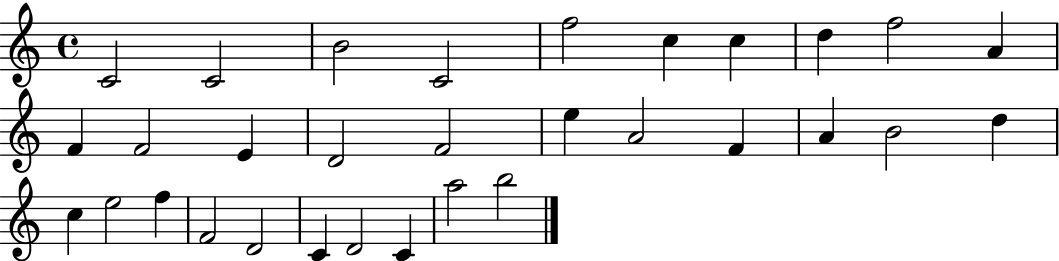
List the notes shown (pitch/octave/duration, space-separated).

C4/h C4/h B4/h C4/h F5/h C5/q C5/q D5/q F5/h A4/q F4/q F4/h E4/q D4/h F4/h E5/q A4/h F4/q A4/q B4/h D5/q C5/q E5/h F5/q F4/h D4/h C4/q D4/h C4/q A5/h B5/h